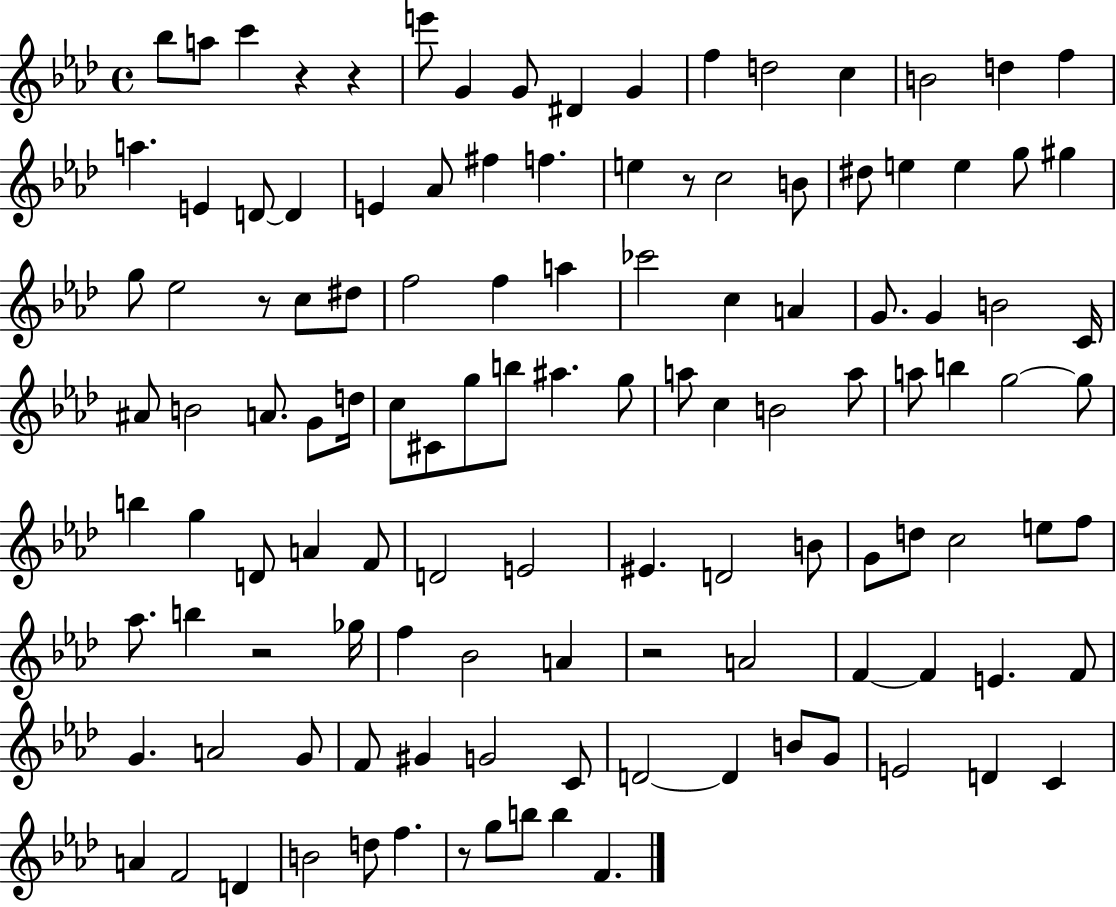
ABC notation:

X:1
T:
M:C
L:1/8
K:Ab
b =a c'2 z2 z2 | =e' G2 G ^D2 G2 | f2 =d4 c2 | =B4 =d2 f2 |
=a3 =E2 =D- =D2 | =E2 A ^f2 =f3 | =e2 z c4 =B | ^d =e2 =e2 g ^g2 |
g e4 z c ^d | f4 f2 =a2 | _c'4 =c2 =A2 | G3/2 G2 =B4 C/2 |
^A =B4 =A3/2 G =d/2 | c ^C g =b ^a3 g | =a c2 =B4 =a | =a =b2 g4- g |
=b2 g2 =D =A2 F | =D4 =E4 | ^E3 =D4 =B | G =d c4 =e f |
a3/2 =b2 z4 _g/2 | f2 B4 =A2 | z4 =A4 | F2- F2 =E3 F |
G3 =A4 G | F ^G2 =G4 C | =D4- =D2 =B G | =E4 =D2 C2 |
=A2 F4 =D2 | =B4 =d f3 | z g =b =b2 F3 |]